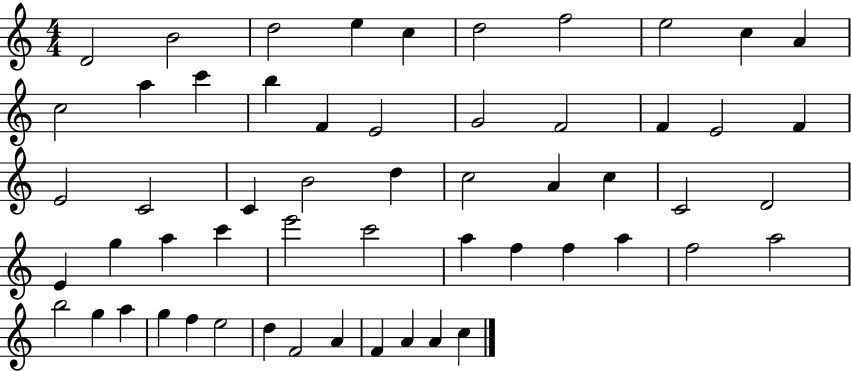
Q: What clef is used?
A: treble